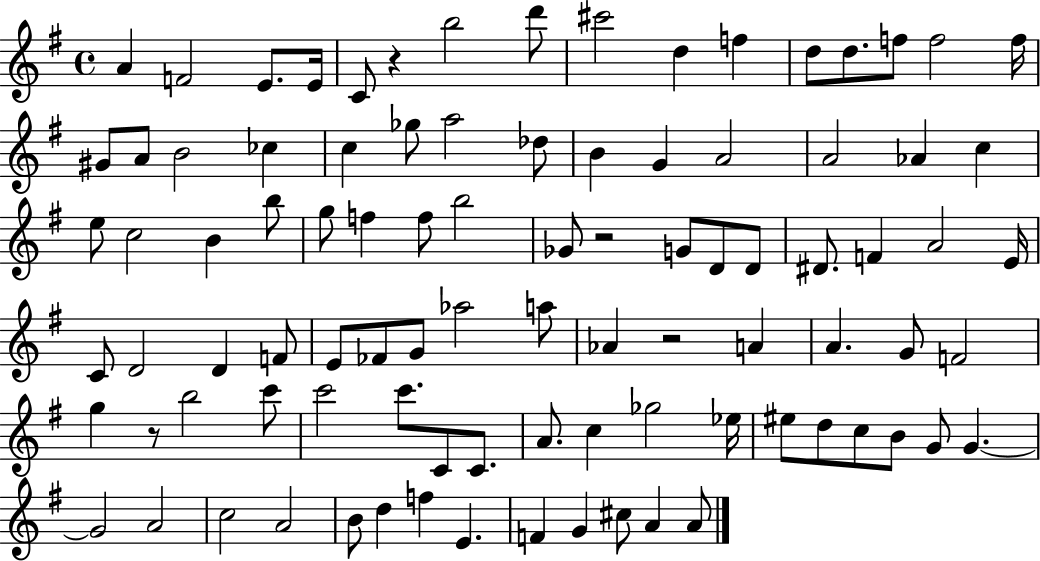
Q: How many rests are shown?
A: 4